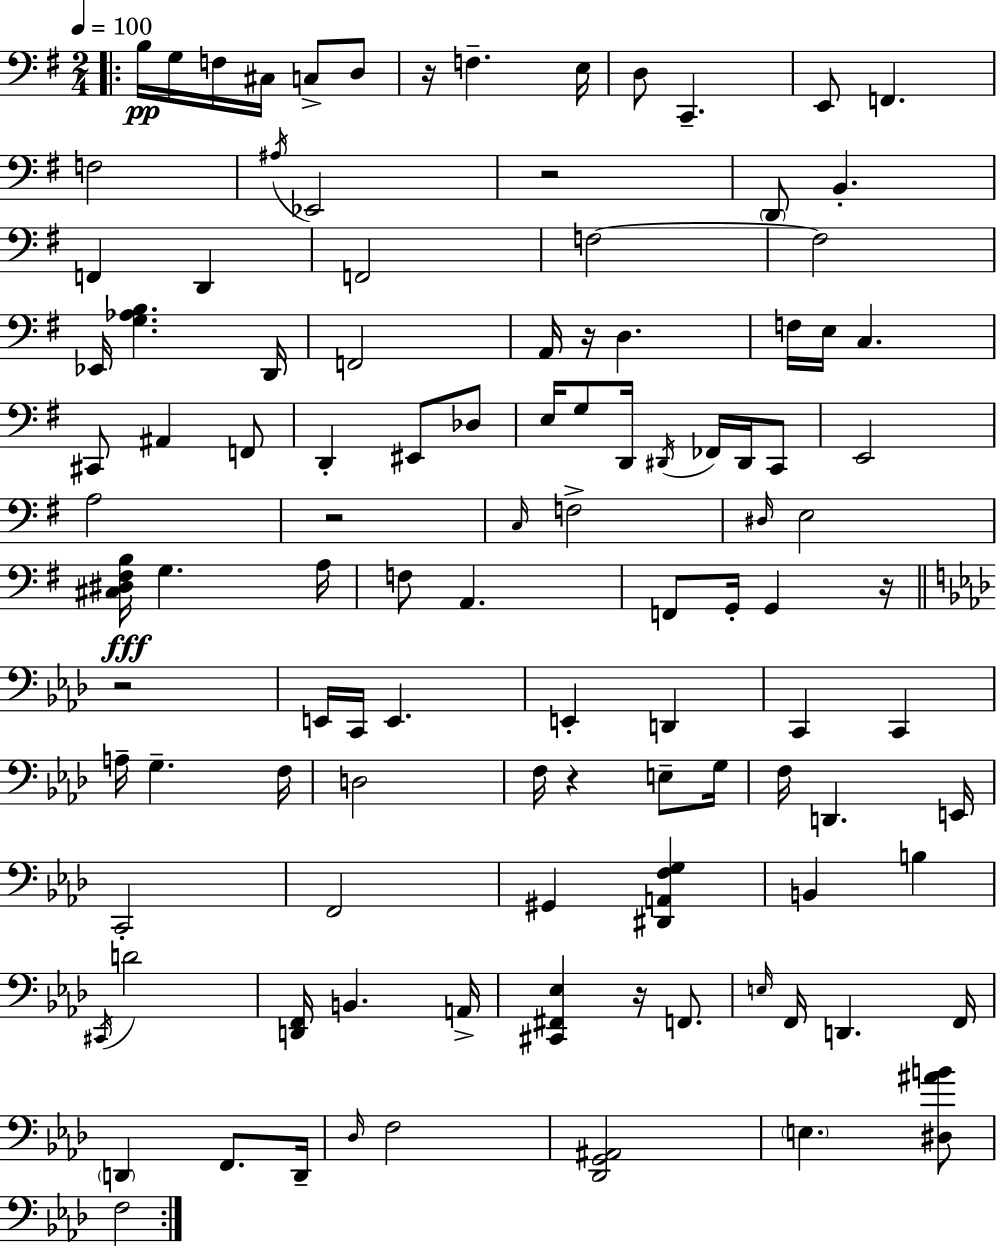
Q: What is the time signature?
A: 2/4